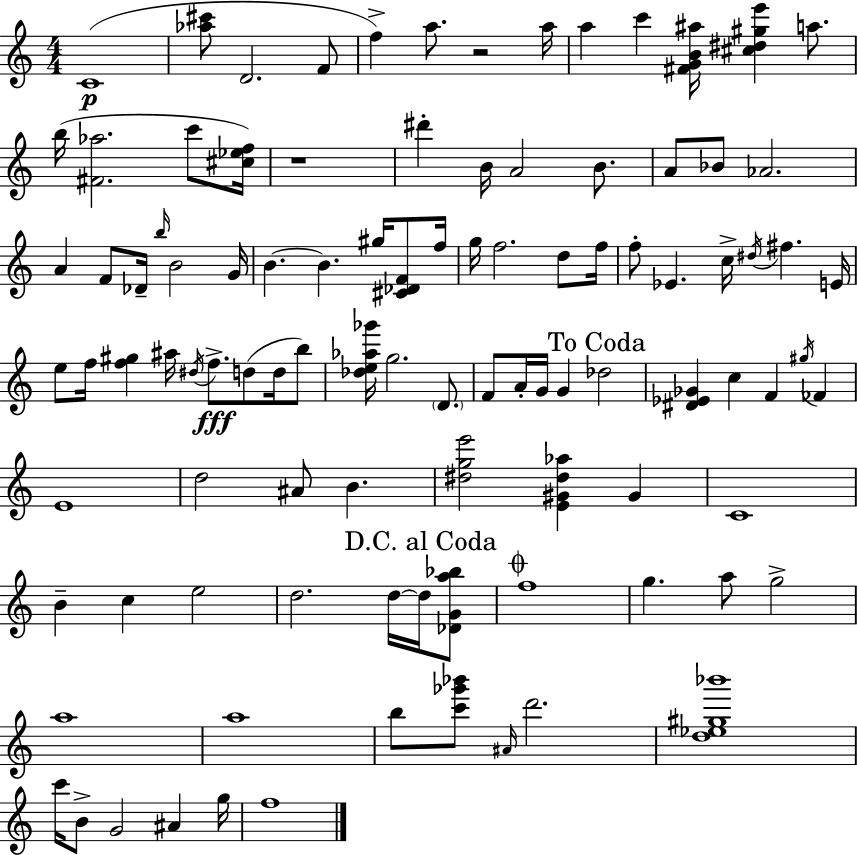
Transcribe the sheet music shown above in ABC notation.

X:1
T:
M:4/4
L:1/8
K:Am
(!p!C8 | [_a^c'] D6 F | !accent!f2) a3/2 z4 a/2 | a2 c'2 [^FGB^a]/2 [^c^d^ge']2 =a3/2 |
(b/2 [^F_a]6 c' [^c_e=f]/2) | z8 | .^d'2 B/2 A4 B3/2 | A _B _A6 |
A2 F !tenuto!_D/2 {b/2} B4 G/2 | B3- B3 ^g/2 [^C_DF] f/2 | g/2 f6 d f/2 | .f _E3 !accent!c/2 {/^d/2} ^f3 =E/2 |
e f/2 [f^g]2 ^a/2 {/^d/2} !fff!!accent!f3/2 (=d =d/2 b) | [_de_a_g']/2 =g6 =D3/2 | F .A/2 G/2 G2 _d4 "^To Coda"| [^D_E_G]2 c2 F2 {/^g/2} _F2 |
E8 | d4 ^A B3 | [^dge']4 [E^G^d_a]2 ^G2 | C8 |
!tenuto!B2 c2 e4 | d6 d/2- d/2 [_DGa_b] "^D.C. al Coda"| !coda!f8 | g3 a !accent!g4 |
a8 | a8 | b [c'_g'_b'] {^A/2} d'6 | [d_e^g_b']8 |
c'/2 !accent!B G4 ^A2 g/2 | f8 |]